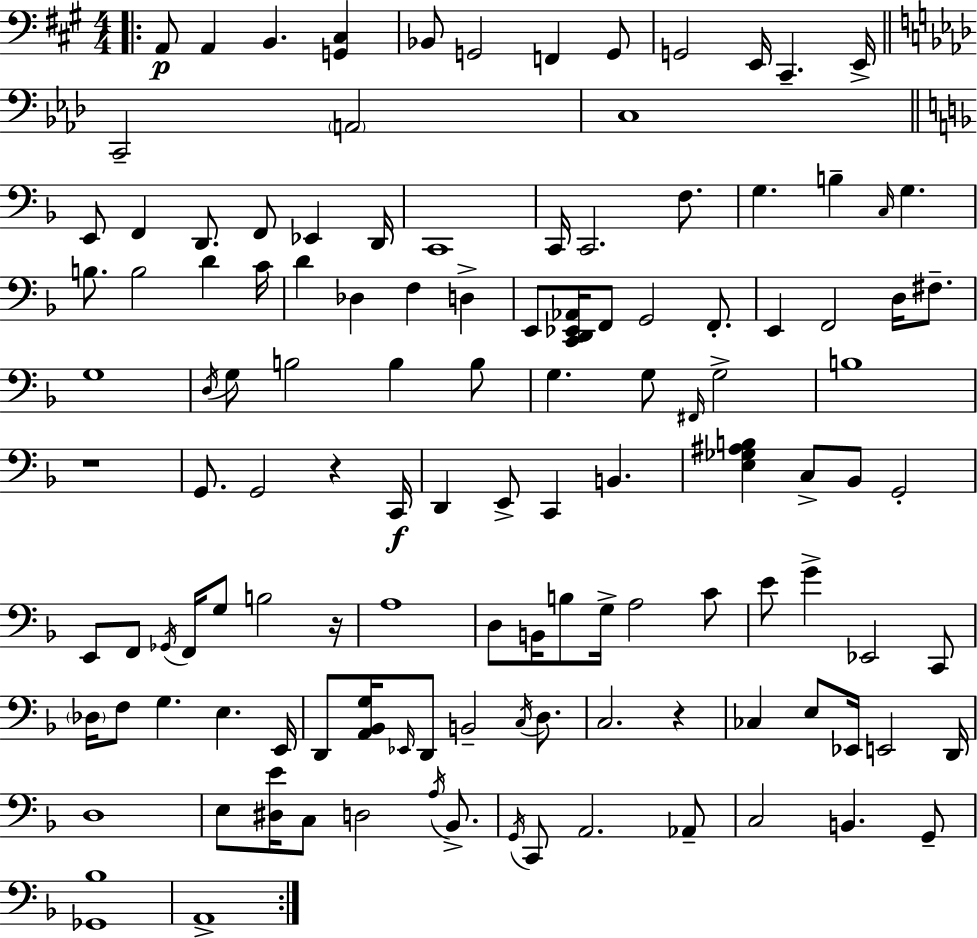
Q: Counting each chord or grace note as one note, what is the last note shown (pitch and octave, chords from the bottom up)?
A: A2